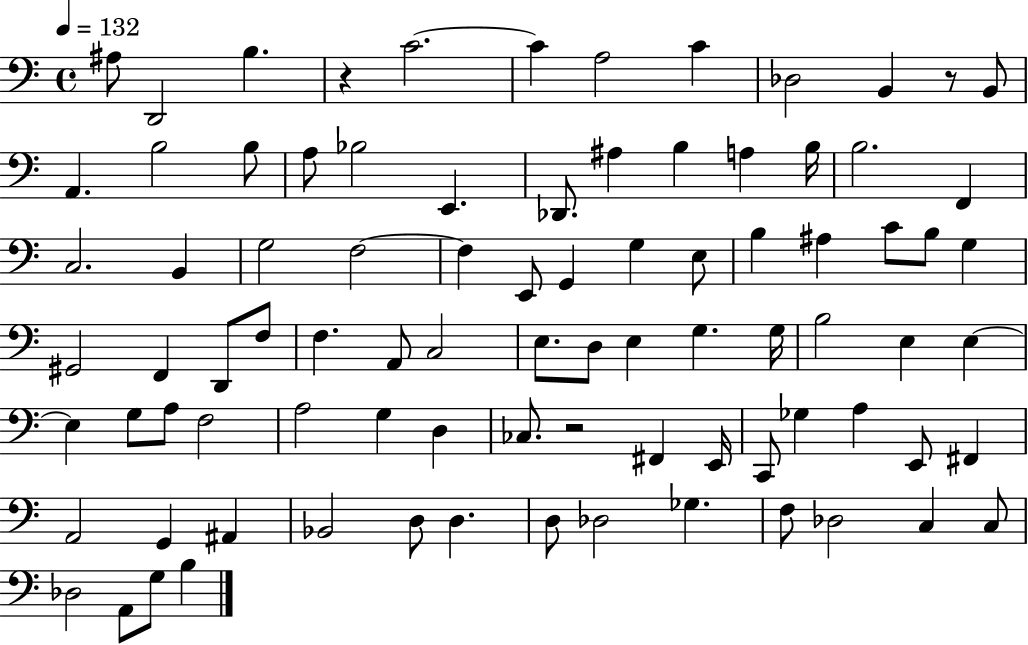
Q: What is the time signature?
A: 4/4